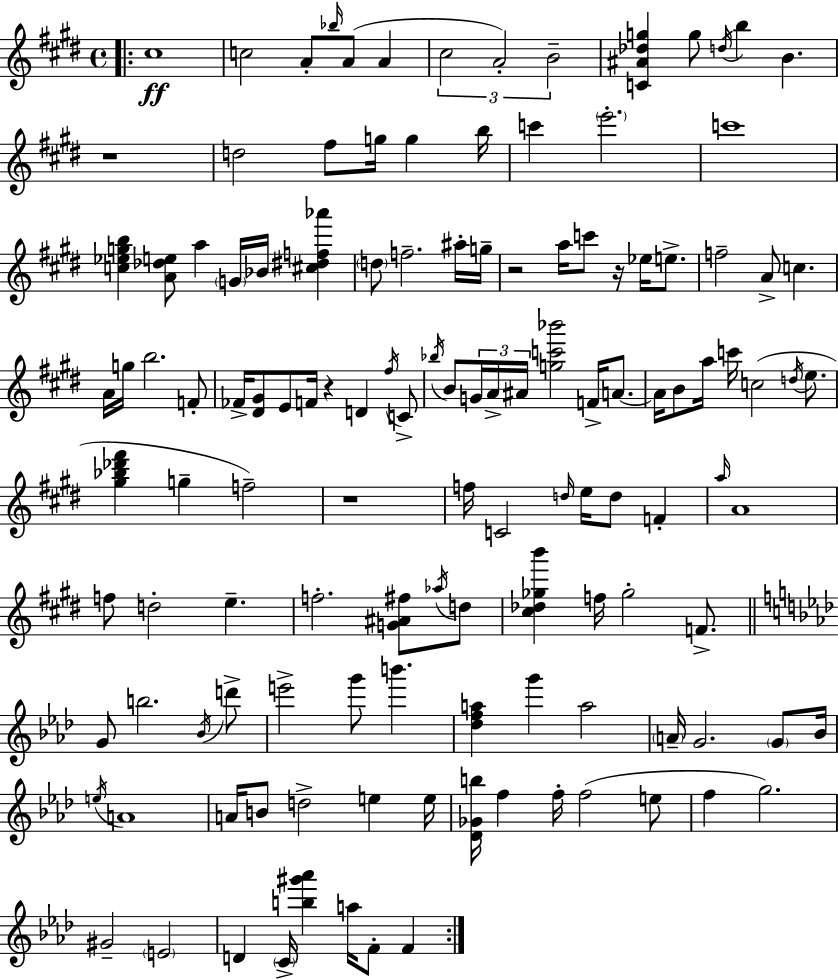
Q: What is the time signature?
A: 4/4